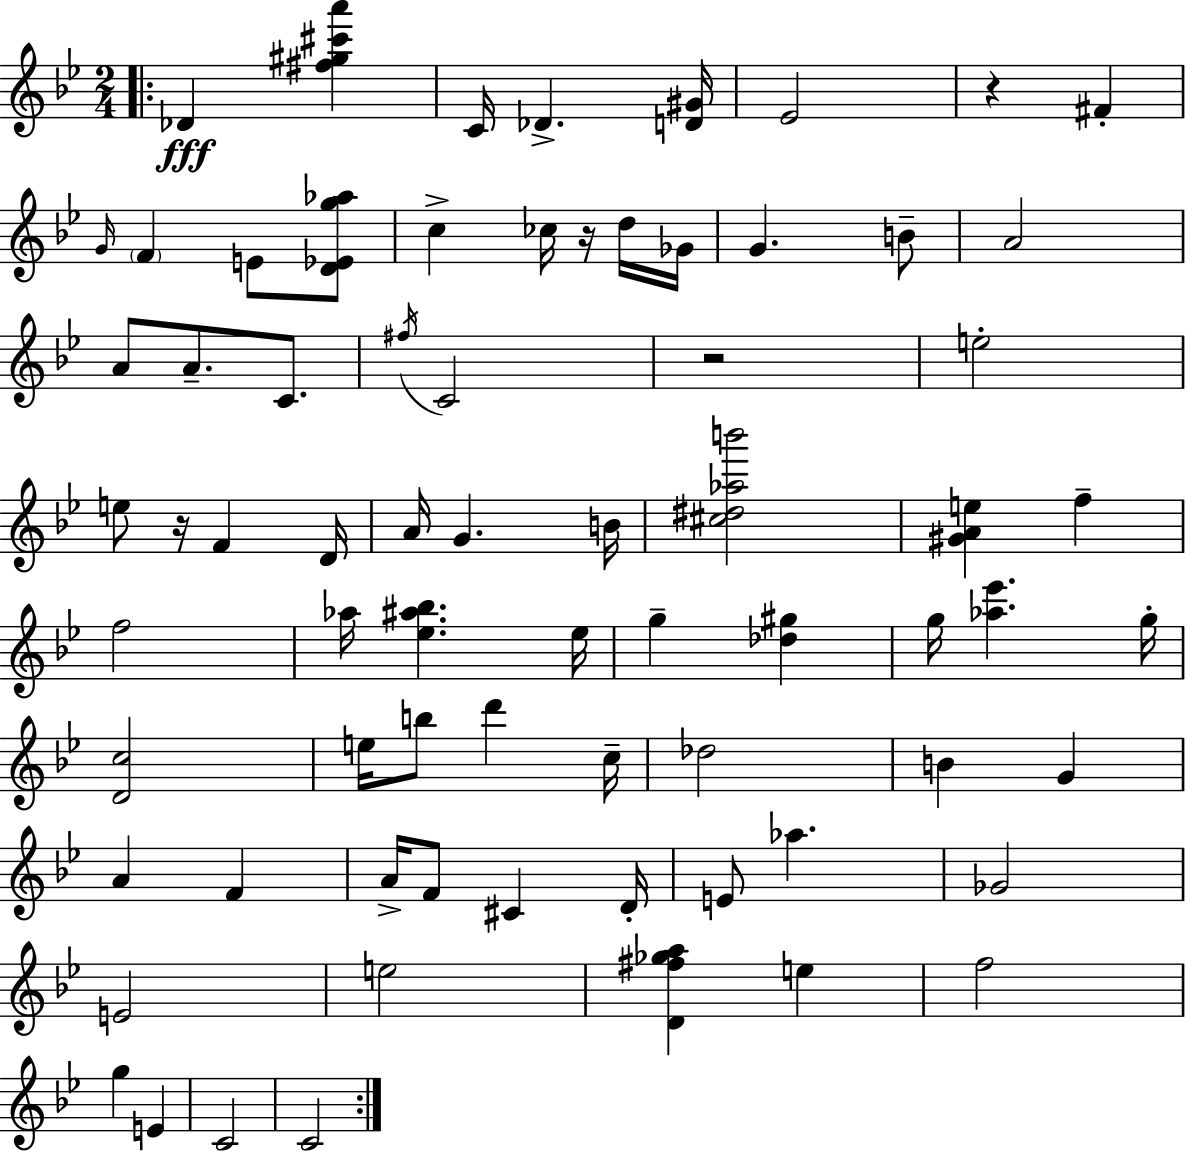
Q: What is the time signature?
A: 2/4